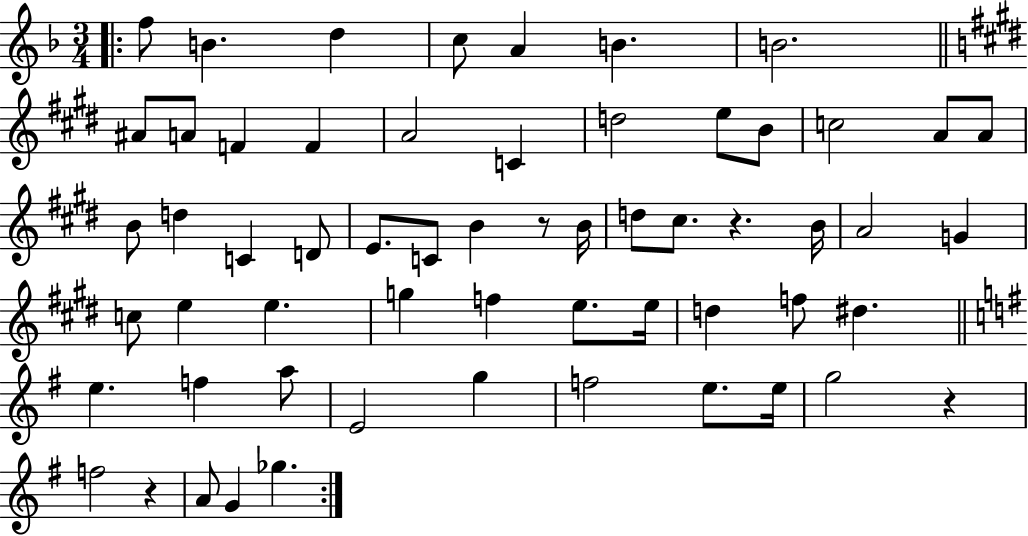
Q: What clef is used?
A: treble